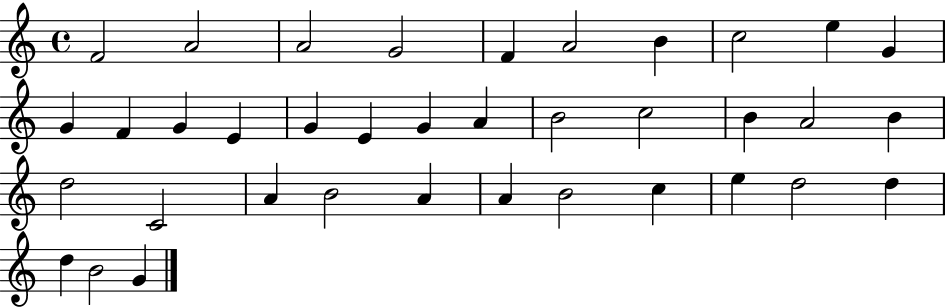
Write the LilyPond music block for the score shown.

{
  \clef treble
  \time 4/4
  \defaultTimeSignature
  \key c \major
  f'2 a'2 | a'2 g'2 | f'4 a'2 b'4 | c''2 e''4 g'4 | \break g'4 f'4 g'4 e'4 | g'4 e'4 g'4 a'4 | b'2 c''2 | b'4 a'2 b'4 | \break d''2 c'2 | a'4 b'2 a'4 | a'4 b'2 c''4 | e''4 d''2 d''4 | \break d''4 b'2 g'4 | \bar "|."
}